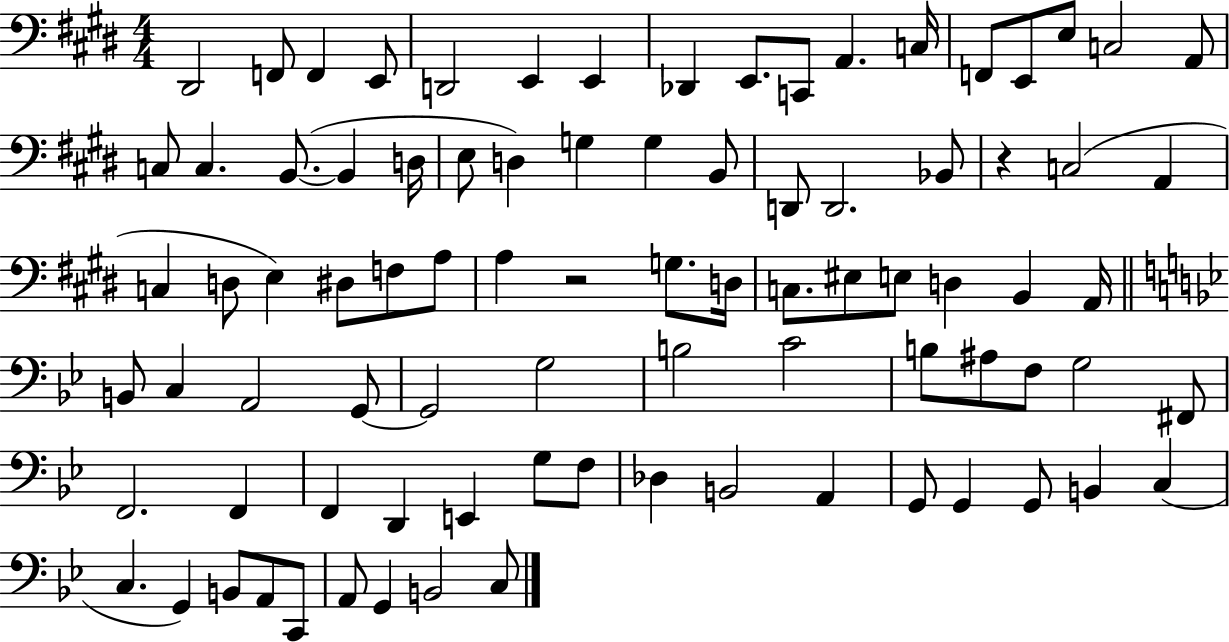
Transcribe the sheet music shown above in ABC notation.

X:1
T:
M:4/4
L:1/8
K:E clef=bass
D,,4 =F,, =F,,2 E,, | =D,,4 E,,2 E,,2 | _D,,2 E,,3/2 =C,, A,,3 =C,/2 | =F,, E,, E, =C,4 A,, |
=C, =C,3 (B,,3/2- B,,2 =D,/2 | E, =D,2) =G,2 =G,2 B,, | =D,, =D,,6 _B,, | z2 (=C,4 A,,2 |
=C,2 =D, E,2) ^D, =F, A, | A,2 z4 =G,3/2 =D,/2 | =C,3/2 ^E, =E, =D,2 B,,2 A,,/2 ||
K:Gm clef=bass
=B,, C,2 A,,4 G,,- | G,,4 G,4 | =B,4 C4 | =B, ^A, F, G,4 ^F,, |
F,,6 F,,2 | F,,2 D,,2 =E,,2 G, F, | _D,2 =B,,4 A,,2 | G,, G,,2 G,, =B,,2 (C,2 |
C,3 G,,2) =B,, A,, C,, | A,, G,,2 =B,,4 C, |]